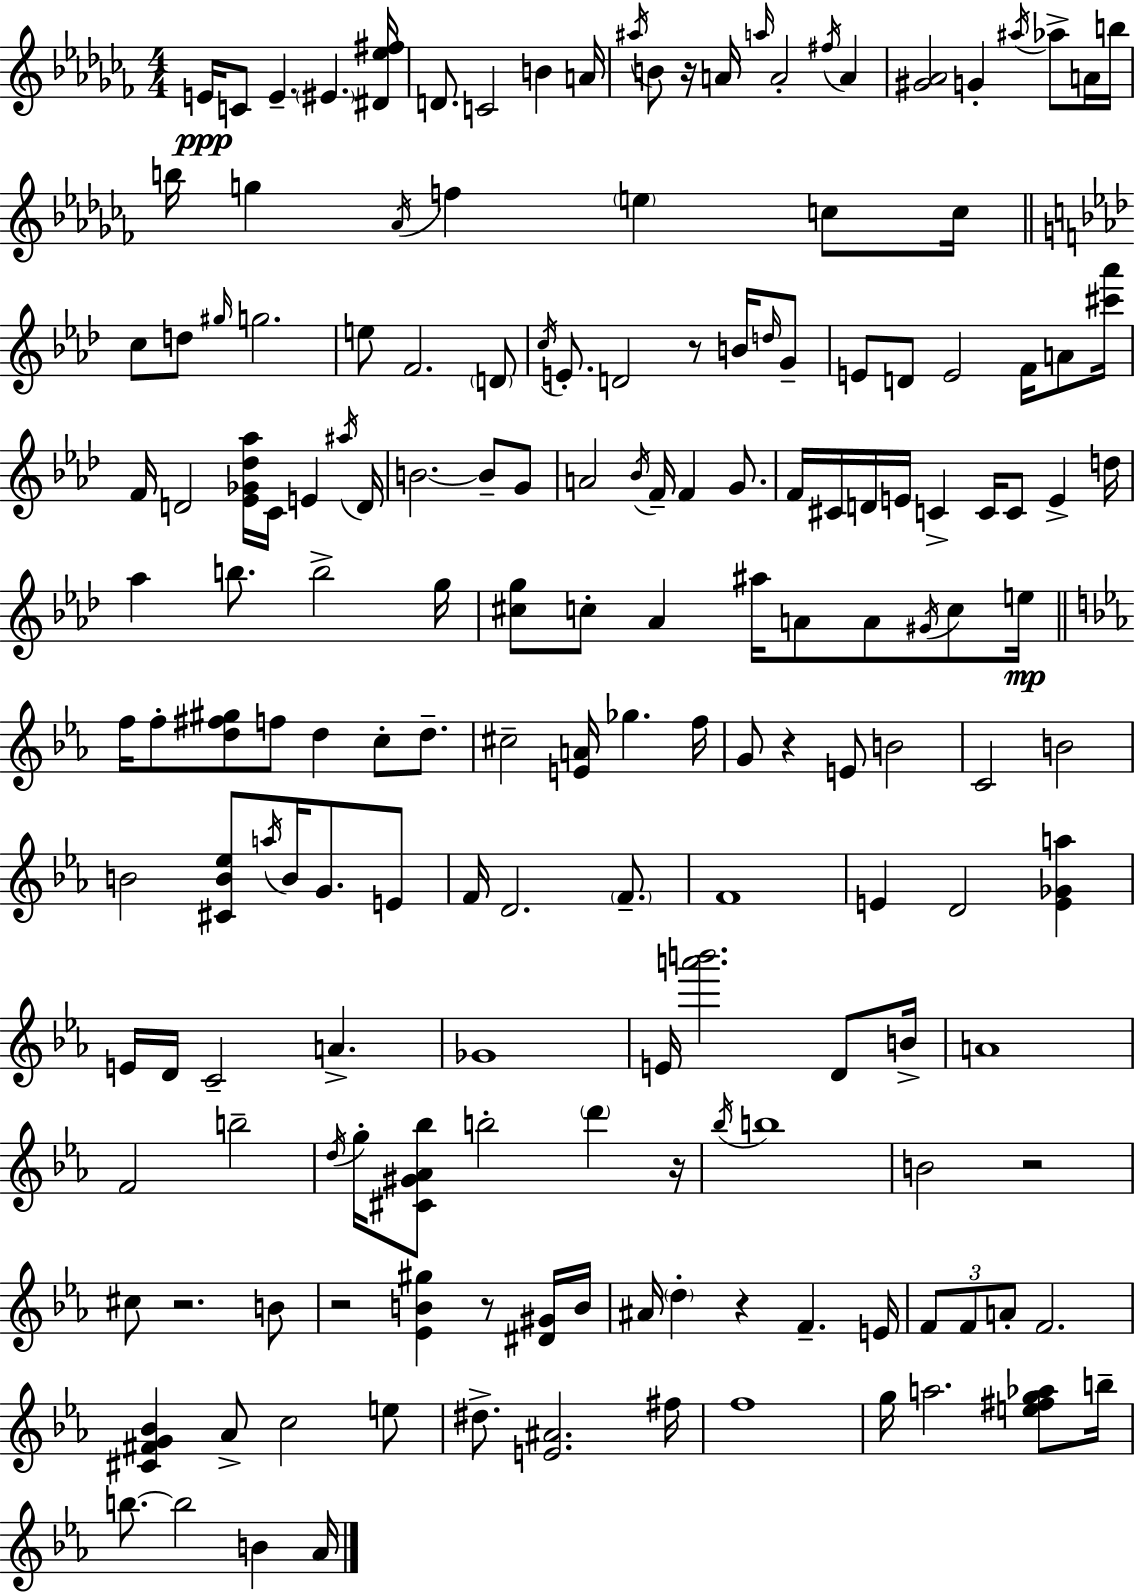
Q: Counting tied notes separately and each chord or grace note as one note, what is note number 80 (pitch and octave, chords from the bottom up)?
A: A#5